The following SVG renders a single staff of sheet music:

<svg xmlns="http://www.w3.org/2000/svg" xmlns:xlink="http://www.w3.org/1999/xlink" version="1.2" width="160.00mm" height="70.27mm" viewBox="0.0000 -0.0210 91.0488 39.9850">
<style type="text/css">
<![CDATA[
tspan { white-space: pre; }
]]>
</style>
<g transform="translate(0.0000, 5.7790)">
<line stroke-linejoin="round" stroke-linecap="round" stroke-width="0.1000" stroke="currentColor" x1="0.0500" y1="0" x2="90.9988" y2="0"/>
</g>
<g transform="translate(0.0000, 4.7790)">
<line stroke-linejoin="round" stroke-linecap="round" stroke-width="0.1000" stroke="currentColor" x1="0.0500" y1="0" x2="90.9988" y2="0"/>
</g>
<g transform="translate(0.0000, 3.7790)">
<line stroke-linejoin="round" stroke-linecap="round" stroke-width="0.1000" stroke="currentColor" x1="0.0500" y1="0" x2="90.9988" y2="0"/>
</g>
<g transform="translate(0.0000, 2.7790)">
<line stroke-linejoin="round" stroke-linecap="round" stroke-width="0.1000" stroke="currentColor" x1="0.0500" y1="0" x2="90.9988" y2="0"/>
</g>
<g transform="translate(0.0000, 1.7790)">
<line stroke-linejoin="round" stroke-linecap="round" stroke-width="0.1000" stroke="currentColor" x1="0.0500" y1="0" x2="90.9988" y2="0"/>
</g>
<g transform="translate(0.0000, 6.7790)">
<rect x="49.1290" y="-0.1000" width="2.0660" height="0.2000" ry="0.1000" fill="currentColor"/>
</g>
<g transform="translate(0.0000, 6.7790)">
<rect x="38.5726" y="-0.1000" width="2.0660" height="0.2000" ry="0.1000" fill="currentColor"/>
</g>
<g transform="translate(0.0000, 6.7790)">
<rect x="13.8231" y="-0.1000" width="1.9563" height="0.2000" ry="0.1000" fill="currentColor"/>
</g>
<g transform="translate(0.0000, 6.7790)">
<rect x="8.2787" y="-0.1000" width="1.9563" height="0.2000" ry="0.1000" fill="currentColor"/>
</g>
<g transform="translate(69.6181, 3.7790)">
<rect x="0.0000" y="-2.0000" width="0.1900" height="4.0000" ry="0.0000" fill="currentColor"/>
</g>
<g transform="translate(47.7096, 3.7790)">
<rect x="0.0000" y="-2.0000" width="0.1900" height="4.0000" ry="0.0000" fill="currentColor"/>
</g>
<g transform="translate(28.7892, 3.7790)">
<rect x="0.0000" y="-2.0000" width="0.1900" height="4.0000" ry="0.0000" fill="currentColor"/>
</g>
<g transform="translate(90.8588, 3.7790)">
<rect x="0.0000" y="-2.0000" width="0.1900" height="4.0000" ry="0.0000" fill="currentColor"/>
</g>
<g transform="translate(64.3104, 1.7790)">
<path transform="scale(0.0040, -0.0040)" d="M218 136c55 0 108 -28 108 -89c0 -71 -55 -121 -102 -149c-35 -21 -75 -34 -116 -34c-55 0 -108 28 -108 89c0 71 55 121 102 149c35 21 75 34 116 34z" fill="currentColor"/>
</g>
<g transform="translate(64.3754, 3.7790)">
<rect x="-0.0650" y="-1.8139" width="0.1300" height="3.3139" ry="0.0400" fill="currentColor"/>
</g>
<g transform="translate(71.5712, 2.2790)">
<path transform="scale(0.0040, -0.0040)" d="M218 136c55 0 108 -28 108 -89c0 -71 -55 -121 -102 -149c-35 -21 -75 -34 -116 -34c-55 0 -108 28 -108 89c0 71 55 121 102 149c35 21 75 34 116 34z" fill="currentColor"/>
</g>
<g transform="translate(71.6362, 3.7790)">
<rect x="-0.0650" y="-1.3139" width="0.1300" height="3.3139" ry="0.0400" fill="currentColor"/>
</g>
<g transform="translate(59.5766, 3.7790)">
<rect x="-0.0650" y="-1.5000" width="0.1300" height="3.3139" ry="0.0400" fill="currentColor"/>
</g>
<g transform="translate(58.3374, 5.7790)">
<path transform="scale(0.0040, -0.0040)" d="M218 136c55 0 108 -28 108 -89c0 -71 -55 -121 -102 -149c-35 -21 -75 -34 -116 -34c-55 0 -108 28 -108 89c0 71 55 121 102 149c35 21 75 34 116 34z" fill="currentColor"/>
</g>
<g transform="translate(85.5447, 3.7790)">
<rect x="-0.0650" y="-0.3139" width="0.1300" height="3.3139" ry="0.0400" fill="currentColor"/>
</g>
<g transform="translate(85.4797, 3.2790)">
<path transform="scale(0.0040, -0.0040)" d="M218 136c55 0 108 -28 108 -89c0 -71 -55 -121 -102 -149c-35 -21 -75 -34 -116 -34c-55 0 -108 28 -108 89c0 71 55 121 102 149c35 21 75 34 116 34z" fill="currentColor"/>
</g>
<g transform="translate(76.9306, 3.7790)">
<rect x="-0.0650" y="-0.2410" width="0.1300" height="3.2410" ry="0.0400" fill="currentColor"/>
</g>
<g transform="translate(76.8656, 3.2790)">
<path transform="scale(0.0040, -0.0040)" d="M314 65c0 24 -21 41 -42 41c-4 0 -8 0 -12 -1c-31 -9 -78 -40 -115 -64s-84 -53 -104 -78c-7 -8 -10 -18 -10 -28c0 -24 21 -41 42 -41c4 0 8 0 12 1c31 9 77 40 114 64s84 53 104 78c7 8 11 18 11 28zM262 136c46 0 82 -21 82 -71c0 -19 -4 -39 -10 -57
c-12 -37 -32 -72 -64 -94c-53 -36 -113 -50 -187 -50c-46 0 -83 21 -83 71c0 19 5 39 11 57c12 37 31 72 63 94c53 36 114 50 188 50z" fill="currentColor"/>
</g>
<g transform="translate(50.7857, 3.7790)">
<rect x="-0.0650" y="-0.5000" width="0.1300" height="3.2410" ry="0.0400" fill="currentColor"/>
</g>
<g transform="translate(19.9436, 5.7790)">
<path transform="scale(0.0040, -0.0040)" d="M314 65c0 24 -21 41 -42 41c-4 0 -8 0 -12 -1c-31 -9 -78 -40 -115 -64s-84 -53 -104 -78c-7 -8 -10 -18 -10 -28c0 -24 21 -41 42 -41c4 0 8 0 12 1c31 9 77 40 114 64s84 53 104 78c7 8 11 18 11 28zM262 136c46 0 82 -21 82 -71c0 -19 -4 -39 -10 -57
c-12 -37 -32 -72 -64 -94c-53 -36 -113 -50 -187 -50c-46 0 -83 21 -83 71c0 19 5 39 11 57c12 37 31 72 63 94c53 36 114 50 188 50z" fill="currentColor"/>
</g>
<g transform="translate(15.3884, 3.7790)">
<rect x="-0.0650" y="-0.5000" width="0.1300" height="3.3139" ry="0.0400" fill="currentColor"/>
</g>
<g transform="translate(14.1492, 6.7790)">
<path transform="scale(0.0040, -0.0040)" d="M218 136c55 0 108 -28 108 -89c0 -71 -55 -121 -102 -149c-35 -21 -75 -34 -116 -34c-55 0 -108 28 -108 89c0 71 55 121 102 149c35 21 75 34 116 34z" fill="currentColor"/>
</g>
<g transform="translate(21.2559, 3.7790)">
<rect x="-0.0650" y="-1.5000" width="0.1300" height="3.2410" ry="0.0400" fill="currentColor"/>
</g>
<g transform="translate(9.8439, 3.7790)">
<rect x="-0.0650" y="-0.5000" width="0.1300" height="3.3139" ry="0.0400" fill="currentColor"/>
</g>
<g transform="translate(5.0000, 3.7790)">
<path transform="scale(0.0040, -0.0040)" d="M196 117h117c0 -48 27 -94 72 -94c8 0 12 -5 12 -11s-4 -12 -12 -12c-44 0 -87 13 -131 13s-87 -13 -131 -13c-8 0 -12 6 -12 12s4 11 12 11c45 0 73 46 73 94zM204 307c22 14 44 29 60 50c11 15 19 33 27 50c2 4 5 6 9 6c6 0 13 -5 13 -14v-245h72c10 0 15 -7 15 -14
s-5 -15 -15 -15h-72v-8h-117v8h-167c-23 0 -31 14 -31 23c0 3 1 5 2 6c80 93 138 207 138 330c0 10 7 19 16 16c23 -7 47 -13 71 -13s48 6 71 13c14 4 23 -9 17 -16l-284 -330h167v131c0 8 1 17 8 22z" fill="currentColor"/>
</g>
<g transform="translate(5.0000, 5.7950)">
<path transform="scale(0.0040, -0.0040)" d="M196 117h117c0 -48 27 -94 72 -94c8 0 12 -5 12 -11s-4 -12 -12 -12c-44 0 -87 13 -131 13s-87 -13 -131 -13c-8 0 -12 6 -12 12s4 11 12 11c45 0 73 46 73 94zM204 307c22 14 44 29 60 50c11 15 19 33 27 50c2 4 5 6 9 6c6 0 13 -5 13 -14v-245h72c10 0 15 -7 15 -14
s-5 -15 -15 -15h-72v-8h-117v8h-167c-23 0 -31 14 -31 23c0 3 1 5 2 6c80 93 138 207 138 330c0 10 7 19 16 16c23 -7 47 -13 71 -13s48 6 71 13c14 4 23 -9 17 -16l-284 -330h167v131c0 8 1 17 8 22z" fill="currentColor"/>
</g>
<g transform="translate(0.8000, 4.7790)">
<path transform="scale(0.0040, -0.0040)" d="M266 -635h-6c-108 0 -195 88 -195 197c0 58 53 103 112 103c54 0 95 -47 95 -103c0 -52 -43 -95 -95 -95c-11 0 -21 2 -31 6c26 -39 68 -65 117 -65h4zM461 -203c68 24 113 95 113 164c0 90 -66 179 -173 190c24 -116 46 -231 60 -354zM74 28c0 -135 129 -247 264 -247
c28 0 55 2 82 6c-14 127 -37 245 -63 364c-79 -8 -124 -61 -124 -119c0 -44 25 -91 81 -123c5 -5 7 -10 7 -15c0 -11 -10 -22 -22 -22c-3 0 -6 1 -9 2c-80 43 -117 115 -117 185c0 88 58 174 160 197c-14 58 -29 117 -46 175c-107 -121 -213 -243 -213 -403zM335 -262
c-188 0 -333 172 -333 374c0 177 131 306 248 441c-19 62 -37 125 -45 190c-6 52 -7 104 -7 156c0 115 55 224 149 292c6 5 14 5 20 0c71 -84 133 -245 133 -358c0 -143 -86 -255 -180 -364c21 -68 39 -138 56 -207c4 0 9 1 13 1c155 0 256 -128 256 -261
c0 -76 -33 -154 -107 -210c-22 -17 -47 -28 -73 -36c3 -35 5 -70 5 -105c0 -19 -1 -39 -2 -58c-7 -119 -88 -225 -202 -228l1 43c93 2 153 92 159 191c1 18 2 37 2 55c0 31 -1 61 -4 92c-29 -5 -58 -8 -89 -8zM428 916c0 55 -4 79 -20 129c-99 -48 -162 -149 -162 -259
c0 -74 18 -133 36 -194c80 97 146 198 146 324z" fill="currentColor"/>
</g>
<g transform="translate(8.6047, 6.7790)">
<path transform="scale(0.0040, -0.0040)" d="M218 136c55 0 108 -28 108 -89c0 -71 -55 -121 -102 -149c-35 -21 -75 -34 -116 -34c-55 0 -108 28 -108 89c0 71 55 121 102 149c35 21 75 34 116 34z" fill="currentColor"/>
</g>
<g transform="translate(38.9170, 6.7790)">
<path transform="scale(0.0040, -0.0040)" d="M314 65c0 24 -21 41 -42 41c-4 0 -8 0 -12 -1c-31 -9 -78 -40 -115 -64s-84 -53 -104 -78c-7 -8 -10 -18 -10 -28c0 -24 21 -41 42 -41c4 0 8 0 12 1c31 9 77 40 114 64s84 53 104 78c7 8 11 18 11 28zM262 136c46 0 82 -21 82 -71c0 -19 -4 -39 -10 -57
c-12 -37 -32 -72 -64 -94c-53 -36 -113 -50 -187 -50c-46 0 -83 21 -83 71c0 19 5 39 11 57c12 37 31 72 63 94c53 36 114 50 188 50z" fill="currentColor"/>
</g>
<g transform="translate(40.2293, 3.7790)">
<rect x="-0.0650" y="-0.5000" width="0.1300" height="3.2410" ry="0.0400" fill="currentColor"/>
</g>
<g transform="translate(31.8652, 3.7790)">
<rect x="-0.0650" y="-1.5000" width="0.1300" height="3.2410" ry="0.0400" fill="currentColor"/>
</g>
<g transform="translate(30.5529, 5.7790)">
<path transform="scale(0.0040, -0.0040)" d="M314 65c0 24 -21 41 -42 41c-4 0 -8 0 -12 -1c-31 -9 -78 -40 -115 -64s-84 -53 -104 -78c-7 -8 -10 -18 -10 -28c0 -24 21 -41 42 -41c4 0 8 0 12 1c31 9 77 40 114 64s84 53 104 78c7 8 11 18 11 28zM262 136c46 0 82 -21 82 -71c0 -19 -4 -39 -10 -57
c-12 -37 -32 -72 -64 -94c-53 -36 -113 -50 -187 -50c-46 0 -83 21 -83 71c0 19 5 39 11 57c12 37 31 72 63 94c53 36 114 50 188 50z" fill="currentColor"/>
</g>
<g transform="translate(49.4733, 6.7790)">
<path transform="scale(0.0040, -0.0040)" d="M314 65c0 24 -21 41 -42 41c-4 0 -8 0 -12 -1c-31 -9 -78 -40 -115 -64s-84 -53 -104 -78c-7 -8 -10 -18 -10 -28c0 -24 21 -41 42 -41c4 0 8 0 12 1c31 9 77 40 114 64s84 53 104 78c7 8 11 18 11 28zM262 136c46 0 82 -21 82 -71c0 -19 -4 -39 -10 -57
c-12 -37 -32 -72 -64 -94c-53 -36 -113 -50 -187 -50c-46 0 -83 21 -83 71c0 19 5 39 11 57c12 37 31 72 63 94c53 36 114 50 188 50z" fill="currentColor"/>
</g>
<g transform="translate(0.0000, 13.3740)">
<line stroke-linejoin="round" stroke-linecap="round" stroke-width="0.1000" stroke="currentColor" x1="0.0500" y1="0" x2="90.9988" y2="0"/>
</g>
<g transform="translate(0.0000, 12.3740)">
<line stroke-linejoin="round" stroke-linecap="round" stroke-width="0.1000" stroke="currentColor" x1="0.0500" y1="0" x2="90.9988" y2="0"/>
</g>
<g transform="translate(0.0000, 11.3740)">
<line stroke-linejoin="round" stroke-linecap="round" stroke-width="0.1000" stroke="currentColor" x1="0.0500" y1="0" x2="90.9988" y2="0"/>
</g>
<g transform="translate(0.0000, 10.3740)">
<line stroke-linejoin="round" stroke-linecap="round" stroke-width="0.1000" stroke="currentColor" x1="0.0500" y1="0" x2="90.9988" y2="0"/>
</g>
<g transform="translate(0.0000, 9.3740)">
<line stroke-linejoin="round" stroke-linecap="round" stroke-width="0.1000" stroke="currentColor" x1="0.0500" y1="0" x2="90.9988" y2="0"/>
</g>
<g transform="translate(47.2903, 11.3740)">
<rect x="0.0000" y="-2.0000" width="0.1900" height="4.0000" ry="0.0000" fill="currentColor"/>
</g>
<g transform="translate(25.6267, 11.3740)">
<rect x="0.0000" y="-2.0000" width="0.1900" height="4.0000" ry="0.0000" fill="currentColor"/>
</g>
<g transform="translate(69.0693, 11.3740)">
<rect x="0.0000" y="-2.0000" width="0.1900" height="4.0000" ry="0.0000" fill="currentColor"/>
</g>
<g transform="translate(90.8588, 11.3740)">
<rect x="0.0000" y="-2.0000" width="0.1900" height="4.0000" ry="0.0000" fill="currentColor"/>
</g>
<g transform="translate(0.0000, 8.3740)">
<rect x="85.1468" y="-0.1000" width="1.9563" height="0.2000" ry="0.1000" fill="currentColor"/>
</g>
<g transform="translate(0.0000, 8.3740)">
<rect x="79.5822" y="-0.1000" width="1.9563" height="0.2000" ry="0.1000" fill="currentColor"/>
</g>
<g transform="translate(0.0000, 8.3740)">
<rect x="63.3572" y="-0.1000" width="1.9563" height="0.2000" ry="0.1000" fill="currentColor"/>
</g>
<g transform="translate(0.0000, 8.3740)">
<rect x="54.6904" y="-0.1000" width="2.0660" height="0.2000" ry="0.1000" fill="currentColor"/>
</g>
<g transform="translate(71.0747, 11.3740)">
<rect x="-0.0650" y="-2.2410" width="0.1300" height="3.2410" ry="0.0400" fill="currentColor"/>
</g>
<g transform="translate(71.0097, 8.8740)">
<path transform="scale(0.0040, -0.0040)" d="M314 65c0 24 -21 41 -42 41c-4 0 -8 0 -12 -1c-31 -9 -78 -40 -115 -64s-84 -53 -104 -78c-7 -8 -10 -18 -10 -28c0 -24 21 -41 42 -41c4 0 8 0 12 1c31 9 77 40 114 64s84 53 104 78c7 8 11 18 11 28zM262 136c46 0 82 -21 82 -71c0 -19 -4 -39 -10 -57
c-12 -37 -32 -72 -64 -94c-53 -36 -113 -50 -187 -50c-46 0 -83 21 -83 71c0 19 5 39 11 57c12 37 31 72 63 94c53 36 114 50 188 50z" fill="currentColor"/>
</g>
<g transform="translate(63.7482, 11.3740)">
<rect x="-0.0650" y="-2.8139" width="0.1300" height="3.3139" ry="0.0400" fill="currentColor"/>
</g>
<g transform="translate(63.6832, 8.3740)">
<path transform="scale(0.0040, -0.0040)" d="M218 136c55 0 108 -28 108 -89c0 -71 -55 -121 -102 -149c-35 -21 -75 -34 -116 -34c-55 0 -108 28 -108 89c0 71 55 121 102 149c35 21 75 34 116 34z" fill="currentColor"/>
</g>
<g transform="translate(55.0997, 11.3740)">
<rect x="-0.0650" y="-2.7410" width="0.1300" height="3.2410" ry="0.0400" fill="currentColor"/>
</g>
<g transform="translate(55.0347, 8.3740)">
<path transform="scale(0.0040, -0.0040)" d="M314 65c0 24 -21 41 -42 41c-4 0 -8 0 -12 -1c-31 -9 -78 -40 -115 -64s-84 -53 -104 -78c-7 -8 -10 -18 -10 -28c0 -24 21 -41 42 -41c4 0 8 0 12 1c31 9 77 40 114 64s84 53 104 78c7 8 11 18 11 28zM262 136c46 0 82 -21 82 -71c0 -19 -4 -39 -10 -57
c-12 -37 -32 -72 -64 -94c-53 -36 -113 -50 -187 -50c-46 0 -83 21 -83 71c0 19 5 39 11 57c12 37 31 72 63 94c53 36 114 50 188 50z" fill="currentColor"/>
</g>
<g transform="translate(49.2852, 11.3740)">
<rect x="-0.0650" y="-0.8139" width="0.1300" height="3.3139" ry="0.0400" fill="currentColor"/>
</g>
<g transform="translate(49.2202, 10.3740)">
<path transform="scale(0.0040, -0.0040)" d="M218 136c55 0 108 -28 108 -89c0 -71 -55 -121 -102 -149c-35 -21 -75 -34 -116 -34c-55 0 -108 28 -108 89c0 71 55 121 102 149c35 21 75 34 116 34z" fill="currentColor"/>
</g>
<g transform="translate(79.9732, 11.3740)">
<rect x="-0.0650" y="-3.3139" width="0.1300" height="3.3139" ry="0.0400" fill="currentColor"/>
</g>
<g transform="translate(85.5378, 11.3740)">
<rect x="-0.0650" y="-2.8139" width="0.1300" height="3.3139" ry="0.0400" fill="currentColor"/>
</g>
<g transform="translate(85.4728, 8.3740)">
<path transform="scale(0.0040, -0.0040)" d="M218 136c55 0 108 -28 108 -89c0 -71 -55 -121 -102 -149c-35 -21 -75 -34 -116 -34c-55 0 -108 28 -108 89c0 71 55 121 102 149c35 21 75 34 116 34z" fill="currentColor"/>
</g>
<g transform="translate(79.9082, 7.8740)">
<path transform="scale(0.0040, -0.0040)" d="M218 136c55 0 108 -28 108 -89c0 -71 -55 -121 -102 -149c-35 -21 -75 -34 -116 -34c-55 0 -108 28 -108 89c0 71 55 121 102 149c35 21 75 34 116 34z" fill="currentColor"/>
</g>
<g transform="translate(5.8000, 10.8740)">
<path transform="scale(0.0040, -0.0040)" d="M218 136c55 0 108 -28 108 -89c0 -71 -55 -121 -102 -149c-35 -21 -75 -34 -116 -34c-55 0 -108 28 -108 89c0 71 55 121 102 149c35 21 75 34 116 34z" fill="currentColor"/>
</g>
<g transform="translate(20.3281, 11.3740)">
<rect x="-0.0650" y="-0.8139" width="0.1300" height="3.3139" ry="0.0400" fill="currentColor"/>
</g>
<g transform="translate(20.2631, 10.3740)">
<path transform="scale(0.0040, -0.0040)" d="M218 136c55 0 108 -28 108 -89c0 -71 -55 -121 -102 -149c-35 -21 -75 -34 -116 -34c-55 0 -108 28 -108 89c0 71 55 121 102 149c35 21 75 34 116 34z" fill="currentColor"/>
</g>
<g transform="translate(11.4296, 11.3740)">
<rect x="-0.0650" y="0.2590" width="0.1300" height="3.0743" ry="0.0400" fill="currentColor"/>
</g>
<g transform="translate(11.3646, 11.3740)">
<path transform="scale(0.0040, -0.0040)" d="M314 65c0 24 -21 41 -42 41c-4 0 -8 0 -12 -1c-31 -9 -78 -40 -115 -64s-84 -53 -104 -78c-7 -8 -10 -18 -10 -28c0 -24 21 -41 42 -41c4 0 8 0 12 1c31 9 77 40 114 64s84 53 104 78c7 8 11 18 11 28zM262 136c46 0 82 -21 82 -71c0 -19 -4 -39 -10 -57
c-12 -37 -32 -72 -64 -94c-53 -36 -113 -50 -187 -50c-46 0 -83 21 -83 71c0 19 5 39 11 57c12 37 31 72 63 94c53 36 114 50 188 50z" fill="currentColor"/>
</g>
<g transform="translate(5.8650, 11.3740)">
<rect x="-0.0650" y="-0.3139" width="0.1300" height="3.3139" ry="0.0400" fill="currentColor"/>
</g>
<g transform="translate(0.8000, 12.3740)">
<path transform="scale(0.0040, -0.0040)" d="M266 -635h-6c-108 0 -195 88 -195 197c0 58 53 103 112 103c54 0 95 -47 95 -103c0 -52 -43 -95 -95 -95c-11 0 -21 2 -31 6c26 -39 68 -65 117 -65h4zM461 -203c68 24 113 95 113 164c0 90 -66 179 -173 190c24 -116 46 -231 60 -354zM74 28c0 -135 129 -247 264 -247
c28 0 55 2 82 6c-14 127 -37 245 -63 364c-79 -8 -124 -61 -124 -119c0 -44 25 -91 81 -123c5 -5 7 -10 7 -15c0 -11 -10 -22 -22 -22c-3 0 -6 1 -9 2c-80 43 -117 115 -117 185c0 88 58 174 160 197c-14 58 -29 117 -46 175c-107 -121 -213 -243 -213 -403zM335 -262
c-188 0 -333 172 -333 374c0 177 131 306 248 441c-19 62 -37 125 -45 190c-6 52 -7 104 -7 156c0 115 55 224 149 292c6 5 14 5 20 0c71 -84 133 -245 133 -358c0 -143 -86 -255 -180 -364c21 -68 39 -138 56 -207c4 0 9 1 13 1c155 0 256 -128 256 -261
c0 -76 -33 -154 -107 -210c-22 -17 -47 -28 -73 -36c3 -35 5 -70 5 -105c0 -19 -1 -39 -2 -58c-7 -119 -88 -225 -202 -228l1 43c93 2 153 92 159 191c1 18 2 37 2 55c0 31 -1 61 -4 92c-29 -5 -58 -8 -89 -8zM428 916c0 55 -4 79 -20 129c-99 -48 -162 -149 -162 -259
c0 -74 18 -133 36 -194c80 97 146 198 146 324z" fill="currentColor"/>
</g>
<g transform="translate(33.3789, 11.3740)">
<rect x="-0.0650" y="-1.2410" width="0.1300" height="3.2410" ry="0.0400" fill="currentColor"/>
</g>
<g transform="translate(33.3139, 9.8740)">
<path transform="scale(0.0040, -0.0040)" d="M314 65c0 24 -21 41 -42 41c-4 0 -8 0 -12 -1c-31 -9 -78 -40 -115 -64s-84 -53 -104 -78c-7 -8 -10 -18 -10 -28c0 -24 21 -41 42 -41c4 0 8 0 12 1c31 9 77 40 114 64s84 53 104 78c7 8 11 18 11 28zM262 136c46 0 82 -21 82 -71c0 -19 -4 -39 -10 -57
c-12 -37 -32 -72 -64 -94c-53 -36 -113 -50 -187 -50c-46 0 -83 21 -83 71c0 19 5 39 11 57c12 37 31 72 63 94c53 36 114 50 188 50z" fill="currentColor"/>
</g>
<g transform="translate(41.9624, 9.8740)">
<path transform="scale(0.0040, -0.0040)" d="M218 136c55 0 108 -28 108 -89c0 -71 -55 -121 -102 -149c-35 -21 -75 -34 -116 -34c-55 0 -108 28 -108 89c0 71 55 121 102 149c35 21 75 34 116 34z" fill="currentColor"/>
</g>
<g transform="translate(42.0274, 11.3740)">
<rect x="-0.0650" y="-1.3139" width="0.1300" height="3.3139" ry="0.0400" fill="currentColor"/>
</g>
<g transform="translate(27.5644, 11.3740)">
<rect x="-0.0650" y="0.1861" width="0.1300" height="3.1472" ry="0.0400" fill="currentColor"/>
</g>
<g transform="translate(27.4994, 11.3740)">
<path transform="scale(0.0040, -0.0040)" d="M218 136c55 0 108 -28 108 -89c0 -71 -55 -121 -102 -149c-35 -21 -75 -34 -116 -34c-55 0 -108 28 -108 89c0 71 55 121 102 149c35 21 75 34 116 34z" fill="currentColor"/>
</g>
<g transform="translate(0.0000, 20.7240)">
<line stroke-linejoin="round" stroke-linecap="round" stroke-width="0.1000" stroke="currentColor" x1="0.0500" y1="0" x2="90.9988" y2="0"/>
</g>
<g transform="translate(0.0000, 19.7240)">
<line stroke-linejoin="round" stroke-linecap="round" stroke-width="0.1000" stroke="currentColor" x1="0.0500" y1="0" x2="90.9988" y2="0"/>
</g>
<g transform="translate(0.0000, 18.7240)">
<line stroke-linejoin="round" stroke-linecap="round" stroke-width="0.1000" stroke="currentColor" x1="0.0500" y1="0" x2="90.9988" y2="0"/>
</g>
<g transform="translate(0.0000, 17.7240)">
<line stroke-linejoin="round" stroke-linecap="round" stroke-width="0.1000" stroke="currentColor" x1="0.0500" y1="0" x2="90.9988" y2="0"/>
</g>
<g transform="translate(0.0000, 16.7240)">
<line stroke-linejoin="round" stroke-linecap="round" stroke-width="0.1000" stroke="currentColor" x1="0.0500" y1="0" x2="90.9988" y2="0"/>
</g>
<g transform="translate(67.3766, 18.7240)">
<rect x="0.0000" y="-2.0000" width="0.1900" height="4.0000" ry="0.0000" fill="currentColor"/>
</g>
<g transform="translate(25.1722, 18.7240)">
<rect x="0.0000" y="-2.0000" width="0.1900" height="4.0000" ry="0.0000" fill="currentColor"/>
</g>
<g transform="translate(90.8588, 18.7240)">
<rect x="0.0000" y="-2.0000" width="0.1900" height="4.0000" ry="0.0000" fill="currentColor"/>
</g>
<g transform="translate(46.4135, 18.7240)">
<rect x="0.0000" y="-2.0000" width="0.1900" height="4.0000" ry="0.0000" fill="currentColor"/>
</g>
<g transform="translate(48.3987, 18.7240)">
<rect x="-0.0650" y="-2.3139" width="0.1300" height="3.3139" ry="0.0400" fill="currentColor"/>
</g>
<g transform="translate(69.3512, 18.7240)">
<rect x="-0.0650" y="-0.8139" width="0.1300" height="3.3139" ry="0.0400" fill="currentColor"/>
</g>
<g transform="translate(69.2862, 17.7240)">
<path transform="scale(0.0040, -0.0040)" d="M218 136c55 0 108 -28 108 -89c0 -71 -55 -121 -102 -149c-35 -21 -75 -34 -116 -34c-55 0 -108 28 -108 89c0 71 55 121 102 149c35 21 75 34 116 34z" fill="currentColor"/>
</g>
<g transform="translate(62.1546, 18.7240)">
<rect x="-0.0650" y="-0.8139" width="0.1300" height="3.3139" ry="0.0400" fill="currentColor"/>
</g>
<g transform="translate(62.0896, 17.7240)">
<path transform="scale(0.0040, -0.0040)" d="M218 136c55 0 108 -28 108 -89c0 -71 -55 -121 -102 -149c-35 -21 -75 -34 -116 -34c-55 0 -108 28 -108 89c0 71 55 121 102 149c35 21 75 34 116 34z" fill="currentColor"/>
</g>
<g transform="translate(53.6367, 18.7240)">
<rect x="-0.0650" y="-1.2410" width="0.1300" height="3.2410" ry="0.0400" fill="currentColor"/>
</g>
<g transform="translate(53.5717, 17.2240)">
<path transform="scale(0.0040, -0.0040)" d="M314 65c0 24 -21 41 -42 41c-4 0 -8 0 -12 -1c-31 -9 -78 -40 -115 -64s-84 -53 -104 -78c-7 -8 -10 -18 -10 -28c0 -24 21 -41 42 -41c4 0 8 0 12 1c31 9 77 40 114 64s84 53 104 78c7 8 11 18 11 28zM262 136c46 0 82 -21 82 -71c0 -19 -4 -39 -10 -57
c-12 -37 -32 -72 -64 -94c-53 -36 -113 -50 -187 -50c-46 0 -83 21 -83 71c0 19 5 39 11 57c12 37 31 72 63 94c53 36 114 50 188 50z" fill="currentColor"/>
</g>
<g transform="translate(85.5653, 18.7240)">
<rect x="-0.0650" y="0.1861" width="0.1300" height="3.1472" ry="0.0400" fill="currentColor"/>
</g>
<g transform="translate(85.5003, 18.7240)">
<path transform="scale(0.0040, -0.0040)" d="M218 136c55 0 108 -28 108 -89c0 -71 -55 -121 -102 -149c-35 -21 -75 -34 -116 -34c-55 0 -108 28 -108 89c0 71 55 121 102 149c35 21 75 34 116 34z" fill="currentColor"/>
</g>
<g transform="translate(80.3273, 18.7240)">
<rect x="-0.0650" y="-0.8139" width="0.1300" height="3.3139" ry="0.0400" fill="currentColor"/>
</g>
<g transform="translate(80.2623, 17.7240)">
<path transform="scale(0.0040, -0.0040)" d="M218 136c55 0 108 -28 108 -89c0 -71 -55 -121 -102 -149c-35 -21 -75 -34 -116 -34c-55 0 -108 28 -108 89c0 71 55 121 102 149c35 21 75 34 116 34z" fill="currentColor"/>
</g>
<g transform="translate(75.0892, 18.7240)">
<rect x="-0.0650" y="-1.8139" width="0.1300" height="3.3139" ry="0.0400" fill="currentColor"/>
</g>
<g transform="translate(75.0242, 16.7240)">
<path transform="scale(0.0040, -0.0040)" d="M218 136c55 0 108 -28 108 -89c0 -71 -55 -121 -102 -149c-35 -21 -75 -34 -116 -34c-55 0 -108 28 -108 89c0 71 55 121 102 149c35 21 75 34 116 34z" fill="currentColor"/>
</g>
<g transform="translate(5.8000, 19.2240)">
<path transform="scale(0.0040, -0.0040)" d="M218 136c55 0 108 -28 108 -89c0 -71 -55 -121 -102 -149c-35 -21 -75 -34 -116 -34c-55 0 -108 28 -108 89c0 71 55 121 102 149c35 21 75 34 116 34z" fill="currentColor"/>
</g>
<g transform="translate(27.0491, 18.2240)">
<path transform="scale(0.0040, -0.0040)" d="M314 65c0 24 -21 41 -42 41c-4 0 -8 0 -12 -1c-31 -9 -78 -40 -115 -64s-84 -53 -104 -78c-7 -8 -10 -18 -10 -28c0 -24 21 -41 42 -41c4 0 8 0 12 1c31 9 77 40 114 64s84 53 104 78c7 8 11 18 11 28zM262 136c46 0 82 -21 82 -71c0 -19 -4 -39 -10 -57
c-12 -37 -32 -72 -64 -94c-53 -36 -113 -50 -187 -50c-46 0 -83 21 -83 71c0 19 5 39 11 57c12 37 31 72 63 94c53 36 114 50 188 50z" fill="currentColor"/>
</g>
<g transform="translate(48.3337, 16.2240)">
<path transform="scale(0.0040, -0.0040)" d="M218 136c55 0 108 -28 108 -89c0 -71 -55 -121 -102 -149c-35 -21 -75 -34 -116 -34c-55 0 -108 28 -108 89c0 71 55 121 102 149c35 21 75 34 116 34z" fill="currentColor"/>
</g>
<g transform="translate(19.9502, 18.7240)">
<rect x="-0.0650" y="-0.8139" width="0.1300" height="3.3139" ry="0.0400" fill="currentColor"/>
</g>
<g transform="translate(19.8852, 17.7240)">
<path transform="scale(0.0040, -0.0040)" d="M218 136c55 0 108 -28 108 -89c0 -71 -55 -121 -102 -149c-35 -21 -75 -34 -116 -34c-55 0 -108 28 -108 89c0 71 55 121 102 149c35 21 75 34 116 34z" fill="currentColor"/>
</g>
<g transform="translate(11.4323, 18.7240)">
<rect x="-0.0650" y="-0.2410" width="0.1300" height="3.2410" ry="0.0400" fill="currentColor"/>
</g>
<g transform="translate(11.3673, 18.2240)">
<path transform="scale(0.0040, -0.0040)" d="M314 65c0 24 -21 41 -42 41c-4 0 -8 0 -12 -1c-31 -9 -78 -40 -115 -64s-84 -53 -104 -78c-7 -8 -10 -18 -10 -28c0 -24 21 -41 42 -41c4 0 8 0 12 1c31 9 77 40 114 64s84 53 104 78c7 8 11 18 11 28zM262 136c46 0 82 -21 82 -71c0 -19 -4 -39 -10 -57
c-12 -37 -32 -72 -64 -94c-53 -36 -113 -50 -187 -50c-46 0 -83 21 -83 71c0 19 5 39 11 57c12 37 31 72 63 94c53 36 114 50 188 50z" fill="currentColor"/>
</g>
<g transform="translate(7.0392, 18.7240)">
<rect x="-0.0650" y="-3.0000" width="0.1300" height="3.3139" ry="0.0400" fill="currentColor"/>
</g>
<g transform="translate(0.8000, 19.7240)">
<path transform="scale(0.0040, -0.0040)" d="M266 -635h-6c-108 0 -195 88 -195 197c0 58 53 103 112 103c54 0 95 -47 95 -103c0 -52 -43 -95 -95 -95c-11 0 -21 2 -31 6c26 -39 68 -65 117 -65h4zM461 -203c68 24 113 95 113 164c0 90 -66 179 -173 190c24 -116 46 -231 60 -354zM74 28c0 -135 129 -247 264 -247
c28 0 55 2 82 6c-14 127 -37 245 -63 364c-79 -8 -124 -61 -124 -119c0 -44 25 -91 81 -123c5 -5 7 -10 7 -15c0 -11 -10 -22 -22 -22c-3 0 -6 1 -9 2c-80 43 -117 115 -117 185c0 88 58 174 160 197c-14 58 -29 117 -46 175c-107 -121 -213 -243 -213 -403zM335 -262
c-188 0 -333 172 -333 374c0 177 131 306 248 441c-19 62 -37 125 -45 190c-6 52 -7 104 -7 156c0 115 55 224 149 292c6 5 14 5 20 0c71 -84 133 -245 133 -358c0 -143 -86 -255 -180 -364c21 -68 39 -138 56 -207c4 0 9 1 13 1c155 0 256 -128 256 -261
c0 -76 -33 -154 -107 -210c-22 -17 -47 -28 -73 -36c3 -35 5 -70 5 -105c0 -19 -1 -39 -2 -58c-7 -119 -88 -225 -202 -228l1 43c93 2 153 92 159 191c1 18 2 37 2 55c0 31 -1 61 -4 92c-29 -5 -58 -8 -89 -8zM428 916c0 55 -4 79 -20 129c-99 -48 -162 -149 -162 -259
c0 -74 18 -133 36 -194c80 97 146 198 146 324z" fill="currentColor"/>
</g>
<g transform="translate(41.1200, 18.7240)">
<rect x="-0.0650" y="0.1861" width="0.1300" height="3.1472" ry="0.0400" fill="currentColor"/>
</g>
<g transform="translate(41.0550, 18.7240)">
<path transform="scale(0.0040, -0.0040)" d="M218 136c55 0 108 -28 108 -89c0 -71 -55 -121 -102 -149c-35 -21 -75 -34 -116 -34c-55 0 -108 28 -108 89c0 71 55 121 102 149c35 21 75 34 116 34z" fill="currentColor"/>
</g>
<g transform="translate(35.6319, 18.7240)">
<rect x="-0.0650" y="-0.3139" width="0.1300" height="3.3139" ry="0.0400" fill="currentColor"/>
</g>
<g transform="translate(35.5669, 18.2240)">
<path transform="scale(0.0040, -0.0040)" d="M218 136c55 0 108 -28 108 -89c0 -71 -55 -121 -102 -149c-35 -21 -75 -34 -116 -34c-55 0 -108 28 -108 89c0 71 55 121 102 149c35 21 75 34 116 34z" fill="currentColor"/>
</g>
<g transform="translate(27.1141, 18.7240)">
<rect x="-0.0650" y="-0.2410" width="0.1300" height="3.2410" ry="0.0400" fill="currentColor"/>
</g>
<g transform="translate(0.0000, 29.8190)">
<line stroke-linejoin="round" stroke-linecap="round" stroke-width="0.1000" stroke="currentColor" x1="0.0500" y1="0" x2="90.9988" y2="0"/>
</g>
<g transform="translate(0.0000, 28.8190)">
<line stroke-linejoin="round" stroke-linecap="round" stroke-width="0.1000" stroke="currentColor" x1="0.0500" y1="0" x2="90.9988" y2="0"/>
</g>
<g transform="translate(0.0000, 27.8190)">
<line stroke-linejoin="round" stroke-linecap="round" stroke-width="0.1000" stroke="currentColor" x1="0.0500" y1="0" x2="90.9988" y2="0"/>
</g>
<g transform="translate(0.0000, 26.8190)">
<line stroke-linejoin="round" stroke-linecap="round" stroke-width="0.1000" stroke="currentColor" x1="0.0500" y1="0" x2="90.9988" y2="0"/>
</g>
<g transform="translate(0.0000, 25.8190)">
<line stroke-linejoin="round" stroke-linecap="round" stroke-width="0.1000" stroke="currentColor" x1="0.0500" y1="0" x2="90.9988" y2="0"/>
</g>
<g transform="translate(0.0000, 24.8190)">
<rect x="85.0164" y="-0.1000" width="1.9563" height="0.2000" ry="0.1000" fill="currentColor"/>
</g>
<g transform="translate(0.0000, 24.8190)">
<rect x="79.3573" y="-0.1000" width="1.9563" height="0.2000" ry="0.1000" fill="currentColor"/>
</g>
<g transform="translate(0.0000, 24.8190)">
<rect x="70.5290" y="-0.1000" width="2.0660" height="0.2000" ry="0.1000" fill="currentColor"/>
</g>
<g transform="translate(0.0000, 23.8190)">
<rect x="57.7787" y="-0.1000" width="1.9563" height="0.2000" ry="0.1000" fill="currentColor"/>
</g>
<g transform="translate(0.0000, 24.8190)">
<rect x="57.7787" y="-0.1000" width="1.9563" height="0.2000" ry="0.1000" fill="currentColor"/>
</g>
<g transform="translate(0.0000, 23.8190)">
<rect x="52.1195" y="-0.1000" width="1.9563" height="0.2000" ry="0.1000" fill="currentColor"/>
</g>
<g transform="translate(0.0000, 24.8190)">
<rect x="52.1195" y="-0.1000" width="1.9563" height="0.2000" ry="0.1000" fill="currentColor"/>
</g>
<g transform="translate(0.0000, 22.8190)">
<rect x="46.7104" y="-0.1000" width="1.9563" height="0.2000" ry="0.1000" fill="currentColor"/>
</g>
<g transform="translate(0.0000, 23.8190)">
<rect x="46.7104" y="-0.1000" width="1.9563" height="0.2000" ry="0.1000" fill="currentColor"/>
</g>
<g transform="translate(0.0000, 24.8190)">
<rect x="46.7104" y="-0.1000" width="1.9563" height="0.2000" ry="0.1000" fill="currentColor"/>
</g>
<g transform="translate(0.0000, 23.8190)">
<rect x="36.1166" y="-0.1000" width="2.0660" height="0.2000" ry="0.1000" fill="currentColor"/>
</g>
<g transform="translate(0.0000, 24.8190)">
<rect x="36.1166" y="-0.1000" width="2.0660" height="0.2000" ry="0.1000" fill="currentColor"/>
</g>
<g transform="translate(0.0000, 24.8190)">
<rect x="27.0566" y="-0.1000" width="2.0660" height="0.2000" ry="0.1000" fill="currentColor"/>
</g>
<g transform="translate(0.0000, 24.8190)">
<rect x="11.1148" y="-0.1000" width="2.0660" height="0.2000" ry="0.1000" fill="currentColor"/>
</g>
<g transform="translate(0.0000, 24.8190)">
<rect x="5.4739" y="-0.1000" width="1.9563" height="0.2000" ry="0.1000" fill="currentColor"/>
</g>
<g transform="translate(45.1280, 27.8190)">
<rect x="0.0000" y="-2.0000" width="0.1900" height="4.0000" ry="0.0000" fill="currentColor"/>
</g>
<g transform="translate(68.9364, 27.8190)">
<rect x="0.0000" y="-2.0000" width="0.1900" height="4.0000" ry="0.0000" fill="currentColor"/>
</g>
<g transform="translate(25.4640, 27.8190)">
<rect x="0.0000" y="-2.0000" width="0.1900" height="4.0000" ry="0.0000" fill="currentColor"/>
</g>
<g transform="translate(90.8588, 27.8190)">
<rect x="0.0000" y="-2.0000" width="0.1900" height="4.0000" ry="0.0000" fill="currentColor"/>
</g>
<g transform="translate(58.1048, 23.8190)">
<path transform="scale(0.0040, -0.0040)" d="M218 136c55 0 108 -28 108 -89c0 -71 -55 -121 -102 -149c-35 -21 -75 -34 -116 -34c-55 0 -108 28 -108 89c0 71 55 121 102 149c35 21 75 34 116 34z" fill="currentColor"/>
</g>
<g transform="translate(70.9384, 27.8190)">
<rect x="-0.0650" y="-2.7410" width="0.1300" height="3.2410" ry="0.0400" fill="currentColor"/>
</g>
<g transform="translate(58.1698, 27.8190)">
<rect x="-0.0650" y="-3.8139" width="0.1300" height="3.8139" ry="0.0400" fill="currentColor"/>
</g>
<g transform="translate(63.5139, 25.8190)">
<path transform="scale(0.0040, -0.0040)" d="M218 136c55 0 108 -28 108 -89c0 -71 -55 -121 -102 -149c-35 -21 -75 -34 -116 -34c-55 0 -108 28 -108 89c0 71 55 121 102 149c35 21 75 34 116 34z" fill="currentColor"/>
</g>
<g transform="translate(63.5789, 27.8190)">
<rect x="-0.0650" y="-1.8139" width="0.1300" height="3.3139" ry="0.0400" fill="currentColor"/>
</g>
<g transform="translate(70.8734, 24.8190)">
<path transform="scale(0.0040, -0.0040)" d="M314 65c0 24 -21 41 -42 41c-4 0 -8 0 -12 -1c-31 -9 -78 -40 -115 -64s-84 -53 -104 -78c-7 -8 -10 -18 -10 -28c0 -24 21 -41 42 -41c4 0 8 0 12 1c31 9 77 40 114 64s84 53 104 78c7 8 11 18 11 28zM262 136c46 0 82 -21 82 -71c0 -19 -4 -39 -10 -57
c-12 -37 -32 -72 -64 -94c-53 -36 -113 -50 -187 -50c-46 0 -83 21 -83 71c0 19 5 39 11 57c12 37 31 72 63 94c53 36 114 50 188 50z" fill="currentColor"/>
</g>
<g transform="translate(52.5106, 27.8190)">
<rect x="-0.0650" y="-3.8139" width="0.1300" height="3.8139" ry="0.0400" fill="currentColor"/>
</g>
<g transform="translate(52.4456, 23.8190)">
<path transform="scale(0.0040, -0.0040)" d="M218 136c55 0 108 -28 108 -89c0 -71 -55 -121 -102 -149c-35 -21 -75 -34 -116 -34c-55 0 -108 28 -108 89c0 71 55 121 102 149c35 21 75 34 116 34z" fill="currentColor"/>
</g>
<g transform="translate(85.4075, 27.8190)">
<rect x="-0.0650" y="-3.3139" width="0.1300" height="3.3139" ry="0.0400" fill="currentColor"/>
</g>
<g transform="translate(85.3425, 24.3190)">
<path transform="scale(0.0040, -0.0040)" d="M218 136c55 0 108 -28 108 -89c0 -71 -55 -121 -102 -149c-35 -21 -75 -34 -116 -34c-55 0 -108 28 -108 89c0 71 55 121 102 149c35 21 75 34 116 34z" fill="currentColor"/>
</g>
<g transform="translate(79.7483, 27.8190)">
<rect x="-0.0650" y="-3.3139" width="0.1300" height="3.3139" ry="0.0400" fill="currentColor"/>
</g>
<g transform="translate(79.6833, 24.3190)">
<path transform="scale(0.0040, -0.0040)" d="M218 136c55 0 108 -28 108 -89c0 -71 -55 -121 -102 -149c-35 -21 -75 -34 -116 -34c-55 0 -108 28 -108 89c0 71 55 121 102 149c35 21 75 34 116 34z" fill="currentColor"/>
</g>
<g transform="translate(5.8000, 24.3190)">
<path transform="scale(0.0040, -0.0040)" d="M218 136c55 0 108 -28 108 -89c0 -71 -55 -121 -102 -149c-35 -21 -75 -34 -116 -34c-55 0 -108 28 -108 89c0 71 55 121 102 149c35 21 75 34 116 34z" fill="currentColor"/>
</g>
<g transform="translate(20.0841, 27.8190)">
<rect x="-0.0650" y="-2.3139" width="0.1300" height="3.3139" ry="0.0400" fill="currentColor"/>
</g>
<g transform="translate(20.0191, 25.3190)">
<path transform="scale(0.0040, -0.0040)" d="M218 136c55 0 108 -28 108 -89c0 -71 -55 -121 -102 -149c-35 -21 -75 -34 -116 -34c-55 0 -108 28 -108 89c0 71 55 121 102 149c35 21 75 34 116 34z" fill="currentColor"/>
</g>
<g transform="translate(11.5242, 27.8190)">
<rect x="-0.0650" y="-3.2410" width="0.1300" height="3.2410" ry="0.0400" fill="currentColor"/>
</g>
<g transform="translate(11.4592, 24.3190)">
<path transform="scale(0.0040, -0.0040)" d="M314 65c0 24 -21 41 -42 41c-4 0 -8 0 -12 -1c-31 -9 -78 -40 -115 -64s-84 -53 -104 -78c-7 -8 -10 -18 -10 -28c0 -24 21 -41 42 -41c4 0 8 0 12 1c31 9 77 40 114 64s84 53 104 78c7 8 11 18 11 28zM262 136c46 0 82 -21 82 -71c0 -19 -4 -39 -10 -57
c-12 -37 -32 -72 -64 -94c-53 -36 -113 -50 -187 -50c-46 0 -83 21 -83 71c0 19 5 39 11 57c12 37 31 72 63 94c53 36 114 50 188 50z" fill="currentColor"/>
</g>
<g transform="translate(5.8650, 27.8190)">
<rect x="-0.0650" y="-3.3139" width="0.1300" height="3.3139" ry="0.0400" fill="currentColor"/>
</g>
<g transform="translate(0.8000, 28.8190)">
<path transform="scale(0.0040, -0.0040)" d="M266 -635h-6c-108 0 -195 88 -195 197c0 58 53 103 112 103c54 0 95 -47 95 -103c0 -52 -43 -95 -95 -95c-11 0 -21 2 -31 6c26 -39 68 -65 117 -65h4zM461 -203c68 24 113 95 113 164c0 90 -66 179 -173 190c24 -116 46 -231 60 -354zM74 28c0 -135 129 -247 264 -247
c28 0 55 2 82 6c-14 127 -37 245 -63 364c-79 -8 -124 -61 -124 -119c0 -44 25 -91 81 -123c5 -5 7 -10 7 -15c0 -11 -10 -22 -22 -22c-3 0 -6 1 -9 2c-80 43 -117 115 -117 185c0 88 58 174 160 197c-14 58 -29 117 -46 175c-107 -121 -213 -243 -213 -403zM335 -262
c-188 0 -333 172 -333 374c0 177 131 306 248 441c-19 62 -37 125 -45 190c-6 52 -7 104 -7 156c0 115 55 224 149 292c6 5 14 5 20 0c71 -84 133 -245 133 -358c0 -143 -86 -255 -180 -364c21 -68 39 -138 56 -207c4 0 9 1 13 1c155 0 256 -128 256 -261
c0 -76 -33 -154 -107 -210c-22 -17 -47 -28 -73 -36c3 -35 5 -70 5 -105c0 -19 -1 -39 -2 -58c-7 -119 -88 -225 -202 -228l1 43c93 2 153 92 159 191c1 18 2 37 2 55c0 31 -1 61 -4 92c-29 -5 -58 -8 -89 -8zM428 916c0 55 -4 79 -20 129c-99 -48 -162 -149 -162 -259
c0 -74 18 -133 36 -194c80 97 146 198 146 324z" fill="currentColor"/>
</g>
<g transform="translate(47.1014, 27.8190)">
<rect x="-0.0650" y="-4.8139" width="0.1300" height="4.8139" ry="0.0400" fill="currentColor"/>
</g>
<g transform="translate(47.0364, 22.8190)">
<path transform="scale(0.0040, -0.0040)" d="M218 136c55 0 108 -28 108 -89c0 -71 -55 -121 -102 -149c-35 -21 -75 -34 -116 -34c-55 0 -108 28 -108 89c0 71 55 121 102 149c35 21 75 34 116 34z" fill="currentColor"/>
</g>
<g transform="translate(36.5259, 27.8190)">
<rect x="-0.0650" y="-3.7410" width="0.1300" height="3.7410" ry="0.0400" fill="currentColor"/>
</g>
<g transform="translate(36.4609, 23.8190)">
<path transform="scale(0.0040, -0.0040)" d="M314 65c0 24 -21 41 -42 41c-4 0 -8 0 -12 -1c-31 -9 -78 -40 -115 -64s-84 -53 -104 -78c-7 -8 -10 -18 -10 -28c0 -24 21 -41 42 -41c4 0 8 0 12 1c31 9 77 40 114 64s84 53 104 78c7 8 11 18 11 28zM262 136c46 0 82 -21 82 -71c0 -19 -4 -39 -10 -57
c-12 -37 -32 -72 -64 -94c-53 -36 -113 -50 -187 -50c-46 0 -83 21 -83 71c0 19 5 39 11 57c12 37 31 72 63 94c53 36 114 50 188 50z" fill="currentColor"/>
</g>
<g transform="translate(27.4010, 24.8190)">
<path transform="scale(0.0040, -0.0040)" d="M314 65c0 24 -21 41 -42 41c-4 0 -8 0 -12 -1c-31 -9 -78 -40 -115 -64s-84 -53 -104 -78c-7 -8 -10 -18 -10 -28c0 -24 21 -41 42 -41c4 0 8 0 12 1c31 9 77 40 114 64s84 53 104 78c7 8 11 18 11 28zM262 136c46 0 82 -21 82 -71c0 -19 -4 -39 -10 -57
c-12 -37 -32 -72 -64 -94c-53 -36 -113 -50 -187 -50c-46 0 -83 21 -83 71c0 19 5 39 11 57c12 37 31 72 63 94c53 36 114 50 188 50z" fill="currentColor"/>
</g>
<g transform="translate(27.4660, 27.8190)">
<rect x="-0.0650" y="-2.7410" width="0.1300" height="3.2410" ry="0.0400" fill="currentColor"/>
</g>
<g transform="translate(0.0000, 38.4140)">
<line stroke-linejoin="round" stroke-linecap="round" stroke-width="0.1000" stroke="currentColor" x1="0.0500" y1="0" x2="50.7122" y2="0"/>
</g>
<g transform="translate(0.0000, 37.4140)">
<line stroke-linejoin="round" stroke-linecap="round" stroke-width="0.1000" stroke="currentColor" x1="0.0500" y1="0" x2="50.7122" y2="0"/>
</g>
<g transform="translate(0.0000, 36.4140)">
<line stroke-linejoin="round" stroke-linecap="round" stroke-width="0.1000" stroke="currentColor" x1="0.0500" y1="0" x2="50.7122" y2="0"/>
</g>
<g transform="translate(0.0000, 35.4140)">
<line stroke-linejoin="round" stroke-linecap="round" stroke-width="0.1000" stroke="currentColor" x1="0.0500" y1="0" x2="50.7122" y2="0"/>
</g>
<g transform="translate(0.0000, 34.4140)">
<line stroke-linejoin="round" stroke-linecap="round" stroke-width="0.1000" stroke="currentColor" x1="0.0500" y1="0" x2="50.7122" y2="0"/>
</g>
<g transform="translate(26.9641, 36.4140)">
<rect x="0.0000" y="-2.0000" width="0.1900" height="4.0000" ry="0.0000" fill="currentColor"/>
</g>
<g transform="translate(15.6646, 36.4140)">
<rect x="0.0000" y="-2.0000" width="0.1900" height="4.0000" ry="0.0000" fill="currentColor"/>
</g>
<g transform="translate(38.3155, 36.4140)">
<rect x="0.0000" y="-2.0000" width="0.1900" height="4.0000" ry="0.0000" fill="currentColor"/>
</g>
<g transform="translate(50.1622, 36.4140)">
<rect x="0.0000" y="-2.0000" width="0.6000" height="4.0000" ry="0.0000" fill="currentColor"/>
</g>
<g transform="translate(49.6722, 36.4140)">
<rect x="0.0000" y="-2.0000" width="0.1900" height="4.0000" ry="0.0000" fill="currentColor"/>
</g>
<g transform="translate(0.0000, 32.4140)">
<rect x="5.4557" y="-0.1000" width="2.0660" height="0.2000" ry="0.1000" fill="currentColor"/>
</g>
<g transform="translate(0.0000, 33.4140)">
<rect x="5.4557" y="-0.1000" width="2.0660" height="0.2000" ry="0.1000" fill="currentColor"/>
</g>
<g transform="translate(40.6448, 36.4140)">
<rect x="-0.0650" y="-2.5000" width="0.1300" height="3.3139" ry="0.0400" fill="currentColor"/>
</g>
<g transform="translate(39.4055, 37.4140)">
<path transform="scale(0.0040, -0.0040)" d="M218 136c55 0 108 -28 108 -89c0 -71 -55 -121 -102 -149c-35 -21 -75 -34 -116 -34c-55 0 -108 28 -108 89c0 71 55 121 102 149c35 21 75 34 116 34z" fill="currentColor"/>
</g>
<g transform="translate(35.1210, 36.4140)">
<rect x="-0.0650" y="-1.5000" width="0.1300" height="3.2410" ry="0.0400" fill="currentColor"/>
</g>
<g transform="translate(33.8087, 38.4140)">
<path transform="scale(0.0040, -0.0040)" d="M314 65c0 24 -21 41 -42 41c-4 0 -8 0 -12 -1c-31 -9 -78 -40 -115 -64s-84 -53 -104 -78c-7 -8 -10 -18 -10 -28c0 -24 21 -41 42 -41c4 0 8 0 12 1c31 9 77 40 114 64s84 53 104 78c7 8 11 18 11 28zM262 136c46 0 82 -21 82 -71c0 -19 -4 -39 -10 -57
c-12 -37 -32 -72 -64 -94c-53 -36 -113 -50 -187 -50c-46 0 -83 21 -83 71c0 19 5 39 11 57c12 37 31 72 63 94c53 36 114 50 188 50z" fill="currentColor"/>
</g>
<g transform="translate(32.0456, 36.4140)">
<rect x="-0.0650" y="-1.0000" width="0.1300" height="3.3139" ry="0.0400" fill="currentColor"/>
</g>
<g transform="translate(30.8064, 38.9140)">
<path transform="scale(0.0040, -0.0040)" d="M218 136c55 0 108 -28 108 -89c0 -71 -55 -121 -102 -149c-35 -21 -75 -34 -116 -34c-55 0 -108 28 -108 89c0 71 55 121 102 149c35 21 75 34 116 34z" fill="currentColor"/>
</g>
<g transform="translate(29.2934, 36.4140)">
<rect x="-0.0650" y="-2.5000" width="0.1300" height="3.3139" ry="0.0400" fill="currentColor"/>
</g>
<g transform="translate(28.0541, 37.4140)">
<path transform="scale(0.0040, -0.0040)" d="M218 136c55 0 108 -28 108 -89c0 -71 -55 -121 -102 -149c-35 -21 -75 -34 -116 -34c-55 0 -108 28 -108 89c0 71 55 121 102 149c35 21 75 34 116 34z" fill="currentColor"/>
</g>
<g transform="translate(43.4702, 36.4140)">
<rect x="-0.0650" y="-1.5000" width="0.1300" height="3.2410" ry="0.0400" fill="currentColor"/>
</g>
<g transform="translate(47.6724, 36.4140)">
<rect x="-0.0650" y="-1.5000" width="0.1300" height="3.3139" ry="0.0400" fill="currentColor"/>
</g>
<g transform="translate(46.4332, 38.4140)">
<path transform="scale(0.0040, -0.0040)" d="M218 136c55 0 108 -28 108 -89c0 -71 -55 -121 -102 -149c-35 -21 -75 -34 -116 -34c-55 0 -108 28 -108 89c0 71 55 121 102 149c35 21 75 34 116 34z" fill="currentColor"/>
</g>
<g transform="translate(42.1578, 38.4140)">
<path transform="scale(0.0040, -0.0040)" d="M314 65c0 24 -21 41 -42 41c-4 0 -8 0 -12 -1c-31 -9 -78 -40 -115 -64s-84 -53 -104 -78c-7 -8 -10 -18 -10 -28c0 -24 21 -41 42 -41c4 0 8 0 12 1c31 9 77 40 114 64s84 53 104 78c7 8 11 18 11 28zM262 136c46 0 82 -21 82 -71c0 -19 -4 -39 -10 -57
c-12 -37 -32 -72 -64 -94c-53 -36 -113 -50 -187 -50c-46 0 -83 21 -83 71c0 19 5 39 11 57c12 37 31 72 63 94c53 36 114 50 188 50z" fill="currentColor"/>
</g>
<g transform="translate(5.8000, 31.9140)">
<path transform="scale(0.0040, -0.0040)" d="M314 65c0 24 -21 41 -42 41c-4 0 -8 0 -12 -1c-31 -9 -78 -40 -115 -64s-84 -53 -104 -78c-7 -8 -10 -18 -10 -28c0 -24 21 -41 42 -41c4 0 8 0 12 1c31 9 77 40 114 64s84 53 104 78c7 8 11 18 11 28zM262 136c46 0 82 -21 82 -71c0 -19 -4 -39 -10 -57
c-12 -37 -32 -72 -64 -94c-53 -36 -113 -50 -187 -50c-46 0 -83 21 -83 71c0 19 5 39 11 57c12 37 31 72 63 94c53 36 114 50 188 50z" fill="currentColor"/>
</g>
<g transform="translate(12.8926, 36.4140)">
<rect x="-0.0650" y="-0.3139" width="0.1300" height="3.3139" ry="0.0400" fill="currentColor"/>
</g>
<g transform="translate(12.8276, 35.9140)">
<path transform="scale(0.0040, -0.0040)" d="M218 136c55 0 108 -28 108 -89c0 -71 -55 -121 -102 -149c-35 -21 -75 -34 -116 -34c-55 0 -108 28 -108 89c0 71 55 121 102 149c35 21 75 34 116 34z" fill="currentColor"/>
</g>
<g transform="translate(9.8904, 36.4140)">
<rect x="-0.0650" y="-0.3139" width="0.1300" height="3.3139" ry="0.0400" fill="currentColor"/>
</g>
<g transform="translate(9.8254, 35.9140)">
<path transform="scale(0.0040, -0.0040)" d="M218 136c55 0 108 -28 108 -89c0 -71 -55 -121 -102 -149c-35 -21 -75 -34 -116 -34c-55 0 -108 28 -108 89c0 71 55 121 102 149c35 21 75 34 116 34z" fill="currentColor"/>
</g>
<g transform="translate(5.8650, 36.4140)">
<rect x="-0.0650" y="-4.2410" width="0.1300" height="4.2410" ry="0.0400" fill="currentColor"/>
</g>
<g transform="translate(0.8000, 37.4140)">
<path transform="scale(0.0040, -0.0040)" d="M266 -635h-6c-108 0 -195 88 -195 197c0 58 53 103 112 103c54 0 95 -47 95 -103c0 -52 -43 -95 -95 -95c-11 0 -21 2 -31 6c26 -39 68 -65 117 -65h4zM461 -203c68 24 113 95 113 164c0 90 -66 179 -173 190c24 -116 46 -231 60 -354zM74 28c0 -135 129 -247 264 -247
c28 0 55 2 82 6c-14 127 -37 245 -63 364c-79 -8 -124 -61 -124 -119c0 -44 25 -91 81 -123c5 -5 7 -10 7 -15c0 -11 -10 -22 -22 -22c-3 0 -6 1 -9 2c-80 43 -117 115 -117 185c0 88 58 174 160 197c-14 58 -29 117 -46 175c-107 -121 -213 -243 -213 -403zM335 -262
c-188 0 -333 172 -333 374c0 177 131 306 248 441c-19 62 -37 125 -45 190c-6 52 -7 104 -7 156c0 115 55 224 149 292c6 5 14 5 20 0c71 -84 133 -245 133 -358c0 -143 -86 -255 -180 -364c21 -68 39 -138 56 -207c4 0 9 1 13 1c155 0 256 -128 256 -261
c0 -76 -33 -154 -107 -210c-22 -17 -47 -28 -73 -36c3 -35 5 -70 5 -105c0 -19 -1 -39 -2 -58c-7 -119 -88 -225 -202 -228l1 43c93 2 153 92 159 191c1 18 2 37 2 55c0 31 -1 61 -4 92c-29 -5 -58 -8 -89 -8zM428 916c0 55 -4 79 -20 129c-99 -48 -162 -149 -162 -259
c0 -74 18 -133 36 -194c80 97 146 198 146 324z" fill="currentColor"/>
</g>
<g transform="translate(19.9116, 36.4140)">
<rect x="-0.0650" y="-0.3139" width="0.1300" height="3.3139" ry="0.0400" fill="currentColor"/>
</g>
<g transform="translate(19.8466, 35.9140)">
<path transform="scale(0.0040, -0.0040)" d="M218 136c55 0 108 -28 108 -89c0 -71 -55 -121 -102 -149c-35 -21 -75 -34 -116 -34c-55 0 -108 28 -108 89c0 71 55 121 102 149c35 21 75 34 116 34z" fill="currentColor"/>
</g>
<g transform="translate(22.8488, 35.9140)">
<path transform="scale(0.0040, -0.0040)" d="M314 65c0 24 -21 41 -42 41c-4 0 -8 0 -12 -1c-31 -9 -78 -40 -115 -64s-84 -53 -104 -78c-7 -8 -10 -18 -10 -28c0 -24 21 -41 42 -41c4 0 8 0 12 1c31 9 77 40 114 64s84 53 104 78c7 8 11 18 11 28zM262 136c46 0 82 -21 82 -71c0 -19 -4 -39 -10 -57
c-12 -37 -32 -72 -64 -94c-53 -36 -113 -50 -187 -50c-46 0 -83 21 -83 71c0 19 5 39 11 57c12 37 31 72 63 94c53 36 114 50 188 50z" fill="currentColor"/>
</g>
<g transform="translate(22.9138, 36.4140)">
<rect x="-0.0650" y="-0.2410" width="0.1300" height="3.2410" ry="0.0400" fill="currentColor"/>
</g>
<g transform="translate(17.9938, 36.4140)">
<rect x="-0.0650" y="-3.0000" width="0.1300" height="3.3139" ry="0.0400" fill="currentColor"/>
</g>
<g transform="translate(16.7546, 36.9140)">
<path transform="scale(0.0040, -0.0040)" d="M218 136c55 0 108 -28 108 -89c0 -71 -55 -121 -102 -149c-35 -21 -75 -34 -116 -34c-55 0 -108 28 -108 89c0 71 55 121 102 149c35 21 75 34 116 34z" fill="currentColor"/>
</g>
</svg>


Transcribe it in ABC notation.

X:1
T:
M:4/4
L:1/8
K:C
C2 C2 E4 | E4 C4 | C4 E2 f2 | e2 c4 c2 |
c2 B4 d2 | B2 e4 e2 | d2 a4 a2 | g4 b2 a2 |
A2 c4 d2 | c4 c2 B2 | g2 e4 d2 | d2 f2 d2 B2 |
b2 b4 g2 | a4 c'4 | e'2 c'2 c'2 f2 | a4 b2 b2 |
d'4 c2 c2 | A2 c2 c4 | G2 D2 E4 | G2 E4 E2 |]